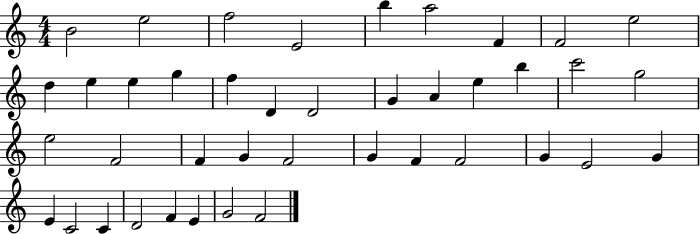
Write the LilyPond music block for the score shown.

{
  \clef treble
  \numericTimeSignature
  \time 4/4
  \key c \major
  b'2 e''2 | f''2 e'2 | b''4 a''2 f'4 | f'2 e''2 | \break d''4 e''4 e''4 g''4 | f''4 d'4 d'2 | g'4 a'4 e''4 b''4 | c'''2 g''2 | \break e''2 f'2 | f'4 g'4 f'2 | g'4 f'4 f'2 | g'4 e'2 g'4 | \break e'4 c'2 c'4 | d'2 f'4 e'4 | g'2 f'2 | \bar "|."
}